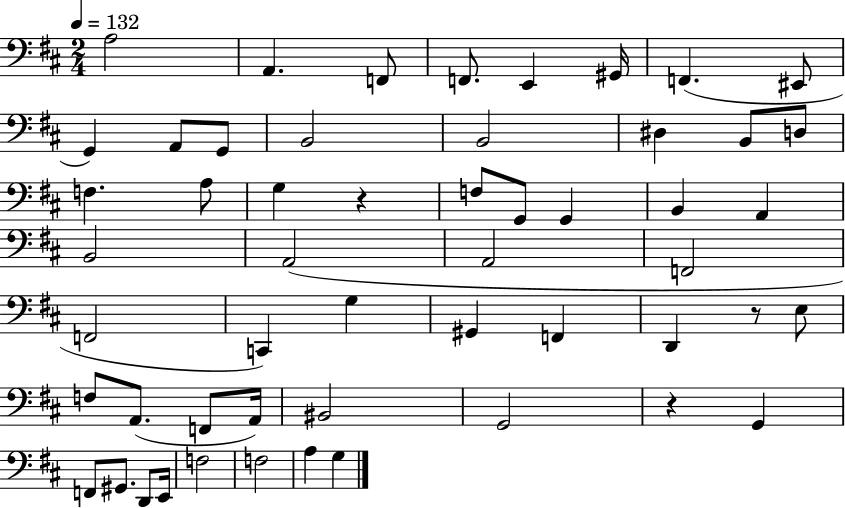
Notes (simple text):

A3/h A2/q. F2/e F2/e. E2/q G#2/s F2/q. E#2/e G2/q A2/e G2/e B2/h B2/h D#3/q B2/e D3/e F3/q. A3/e G3/q R/q F3/e G2/e G2/q B2/q A2/q B2/h A2/h A2/h F2/h F2/h C2/q G3/q G#2/q F2/q D2/q R/e E3/e F3/e A2/e. F2/e A2/s B#2/h G2/h R/q G2/q F2/e G#2/e. D2/e E2/s F3/h F3/h A3/q G3/q